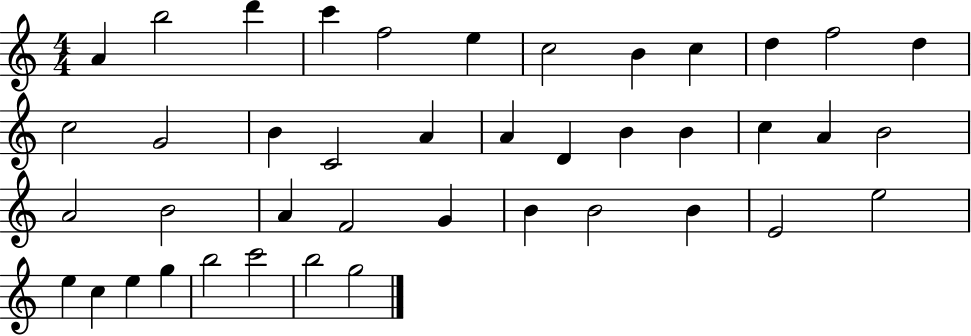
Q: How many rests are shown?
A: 0